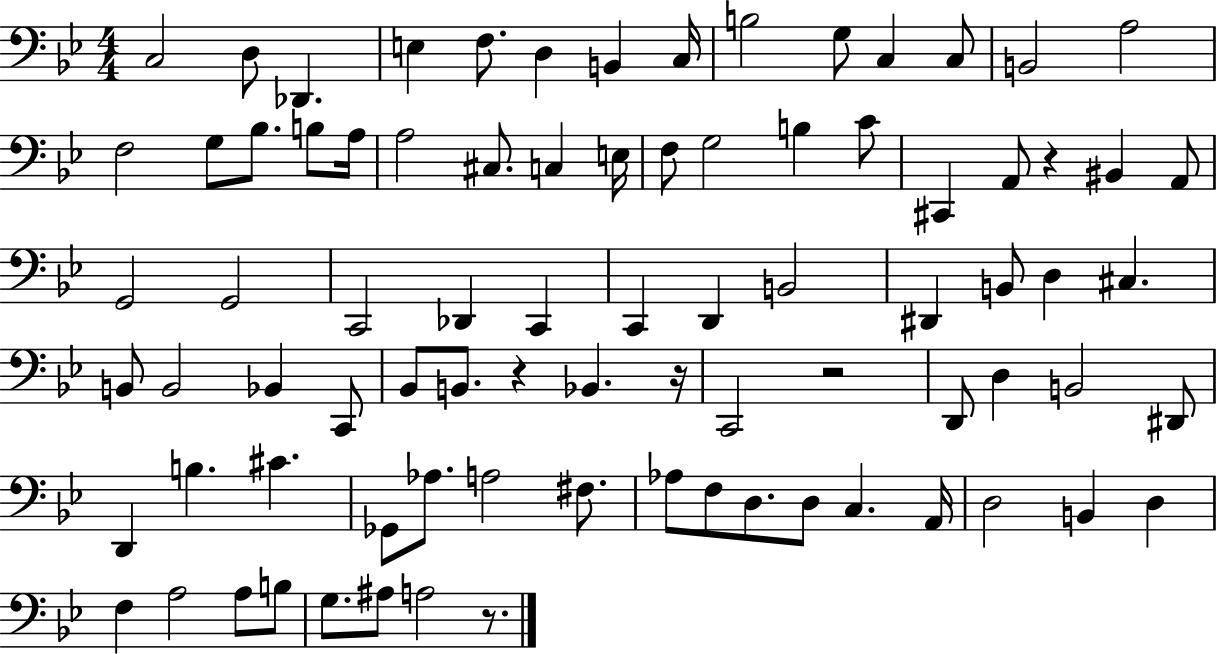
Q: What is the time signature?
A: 4/4